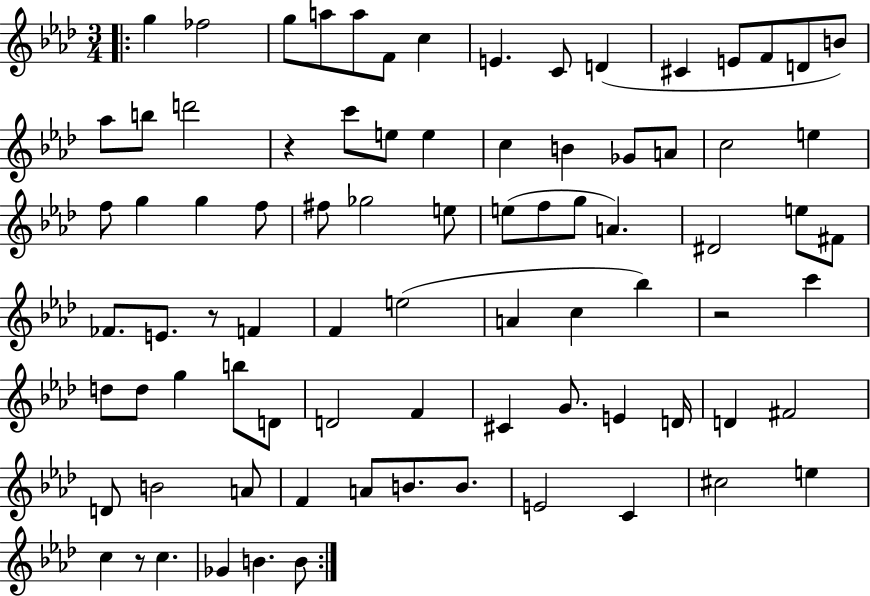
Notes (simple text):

G5/q Fb5/h G5/e A5/e A5/e F4/e C5/q E4/q. C4/e D4/q C#4/q E4/e F4/e D4/e B4/e Ab5/e B5/e D6/h R/q C6/e E5/e E5/q C5/q B4/q Gb4/e A4/e C5/h E5/q F5/e G5/q G5/q F5/e F#5/e Gb5/h E5/e E5/e F5/e G5/e A4/q. D#4/h E5/e F#4/e Fb4/e. E4/e. R/e F4/q F4/q E5/h A4/q C5/q Bb5/q R/h C6/q D5/e D5/e G5/q B5/e D4/e D4/h F4/q C#4/q G4/e. E4/q D4/s D4/q F#4/h D4/e B4/h A4/e F4/q A4/e B4/e. B4/e. E4/h C4/q C#5/h E5/q C5/q R/e C5/q. Gb4/q B4/q. B4/e